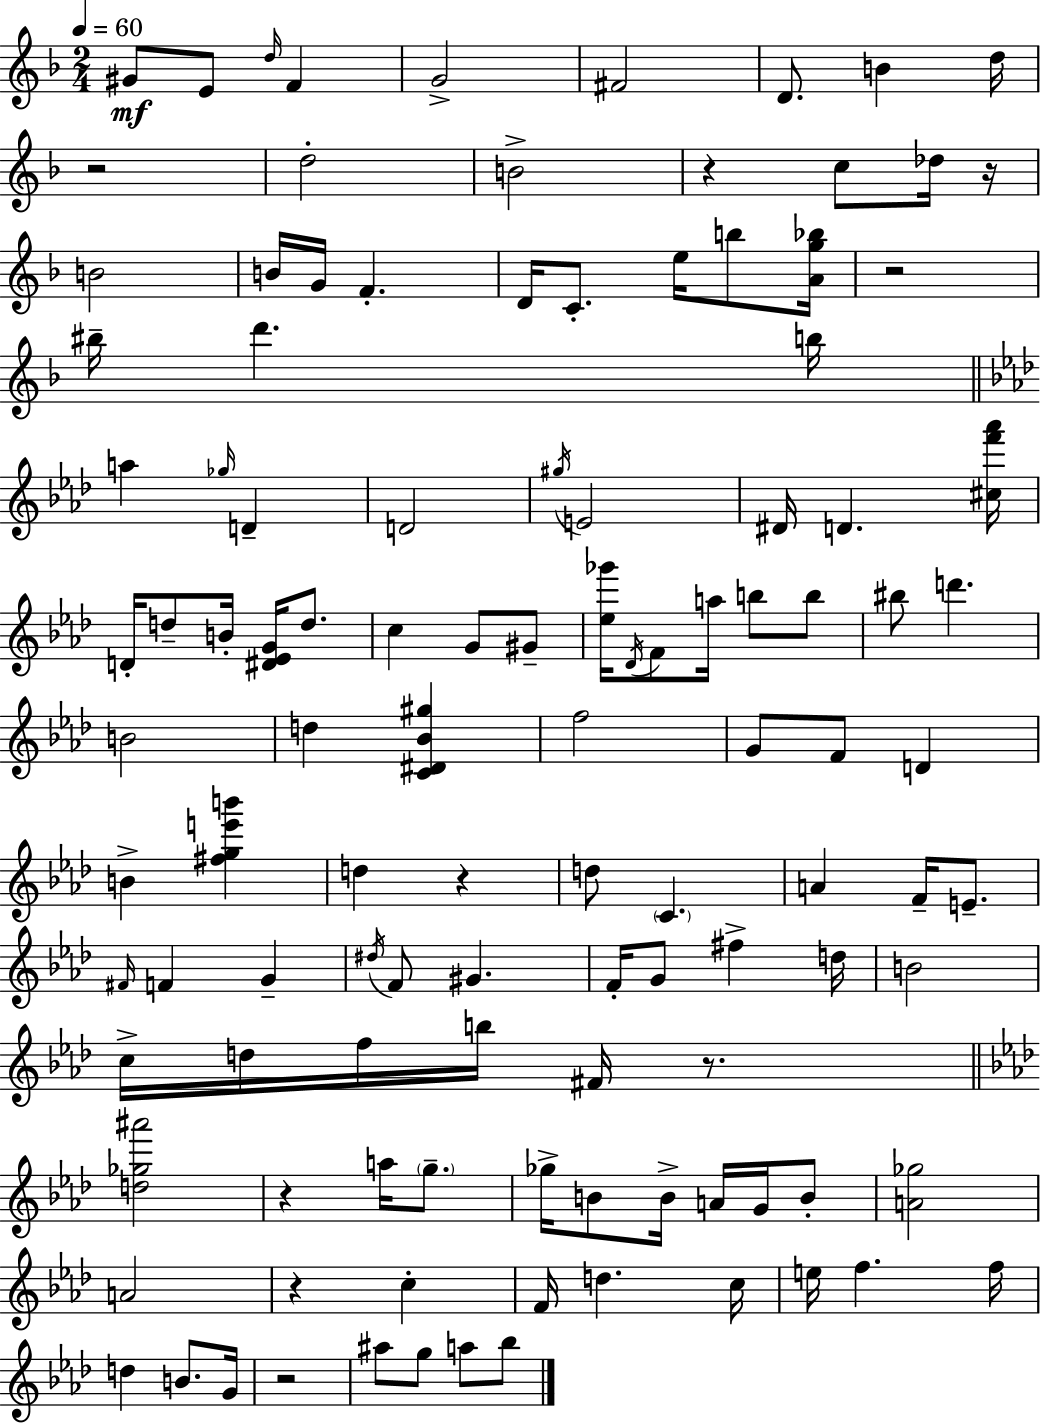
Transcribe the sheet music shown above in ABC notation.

X:1
T:
M:2/4
L:1/8
Q:1/4=60
K:Dm
!mf!^G E {d/2} F2 | !accent!G4 | ^F4 | D3/2 =B2 d/2 |
z4 | .d4 | !accent!=B4 | z2 c _d/2 z/2 |
=B4 | =B/2 G/2 .F3 | D/2 .C3/2 e/2 =b [Ag_b]/2 | z4 |
!tenuto!^b/2 d'3 =b/2 ||
K:Ab
=a2 {_g/2} !tenuto!=D2 | =D4 | {/^g/2} =E4 | ^D/2 =D3 [^cf'a']/2 |
.=D/2 !tenuto!=d .=B/2 [^DEG]/2 =d3/2 | c2 G !tenuto!^G | [e_g']/2 {/D/2} F =a/2 =b =b | ^b =d'3 |
=B4 | =d2 [C^DB^g]2 | f4 | G F =D2 |
!accent!=B2 [^fg=e'=b']2 | =d2 z2 | =d C3 | =A2 !tenuto!F/2 !tenuto!=E3/2 |
{^F/2} =F2 !tenuto!G2 | {/^d/2} F ^G3 | .F/2 G !accent!^f2 =d/2 | =B4 |
!accent!c/2 =d/2 f/2 =b/2 ^F/2 z3/2 ||
K:Fm
[=d_g^a']4 | z2 =a/2 !tenuto!g3/2 | !accent!_g/2 =B !accent!=B/2 =A/2 =G/2 .=B | [=A_g]4 |
=A4 | z2 .c2 | F/2 =d3 c/2 | =e/2 f3 f/2 |
=d2 =B3/2 G/2 | z4 | ^a g =a b |]